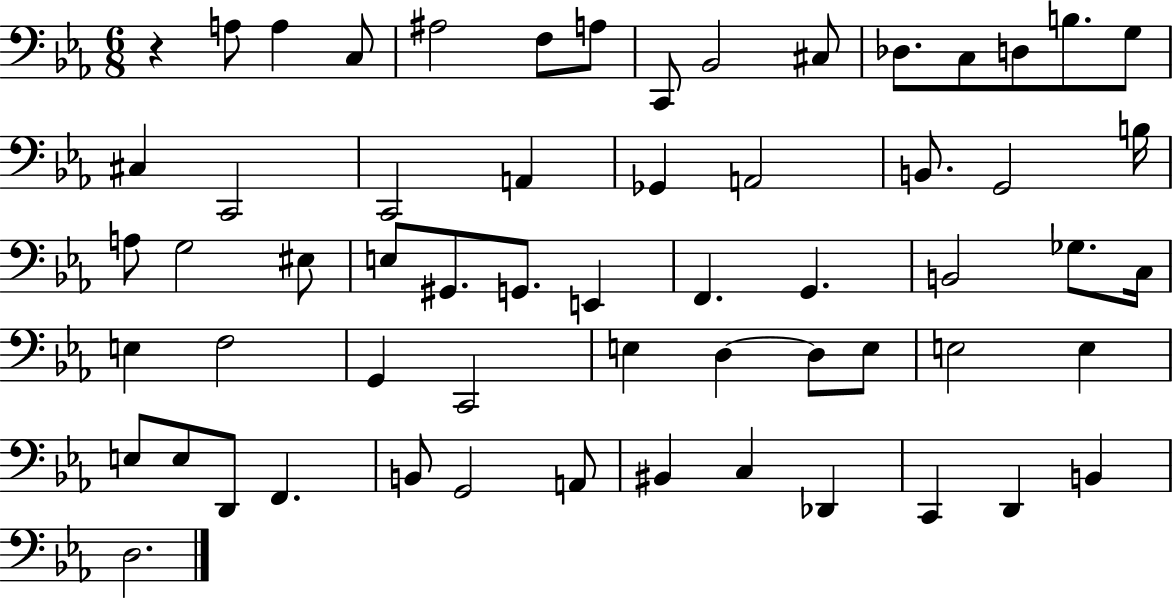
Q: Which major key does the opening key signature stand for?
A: Eb major